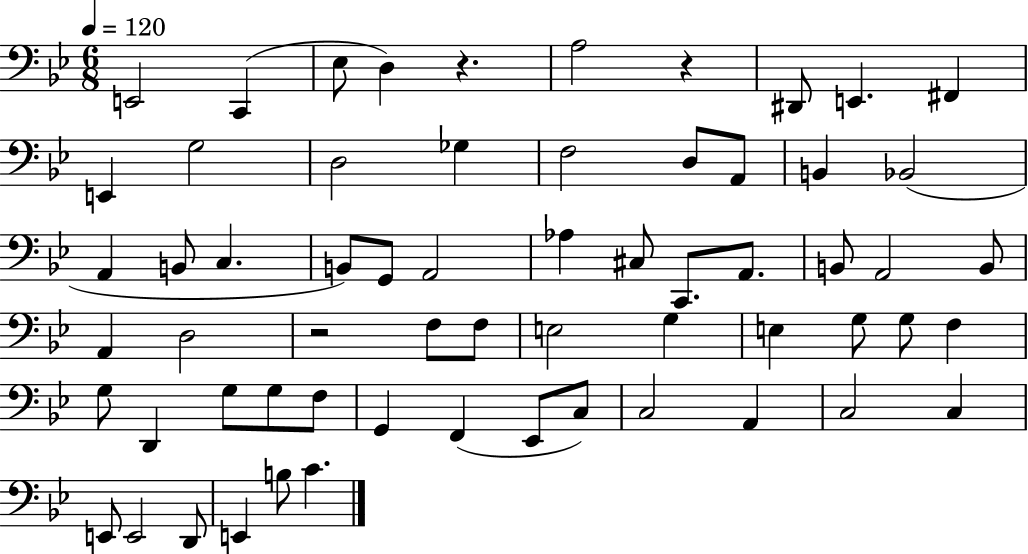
{
  \clef bass
  \numericTimeSignature
  \time 6/8
  \key bes \major
  \tempo 4 = 120
  e,2 c,4( | ees8 d4) r4. | a2 r4 | dis,8 e,4. fis,4 | \break e,4 g2 | d2 ges4 | f2 d8 a,8 | b,4 bes,2( | \break a,4 b,8 c4. | b,8) g,8 a,2 | aes4 cis8 c,8. a,8. | b,8 a,2 b,8 | \break a,4 d2 | r2 f8 f8 | e2 g4 | e4 g8 g8 f4 | \break g8 d,4 g8 g8 f8 | g,4 f,4( ees,8 c8) | c2 a,4 | c2 c4 | \break e,8 e,2 d,8 | e,4 b8 c'4. | \bar "|."
}